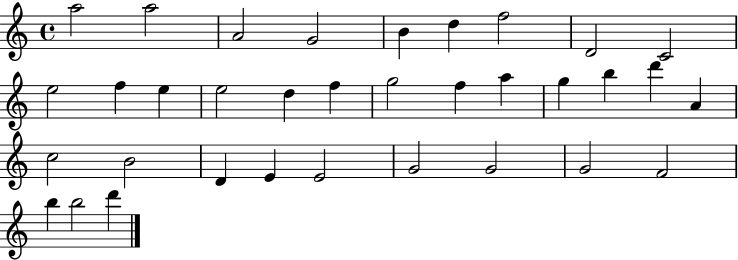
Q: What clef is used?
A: treble